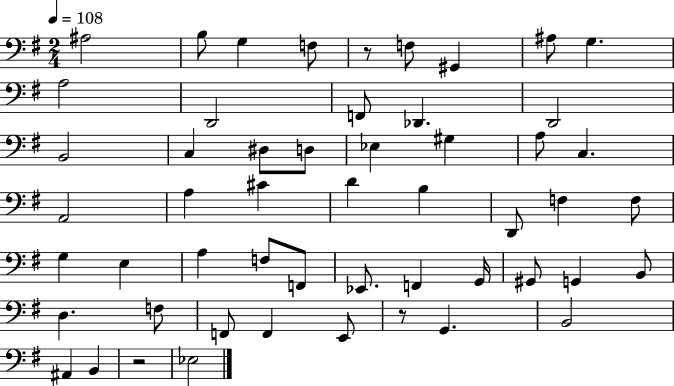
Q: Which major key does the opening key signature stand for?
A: G major